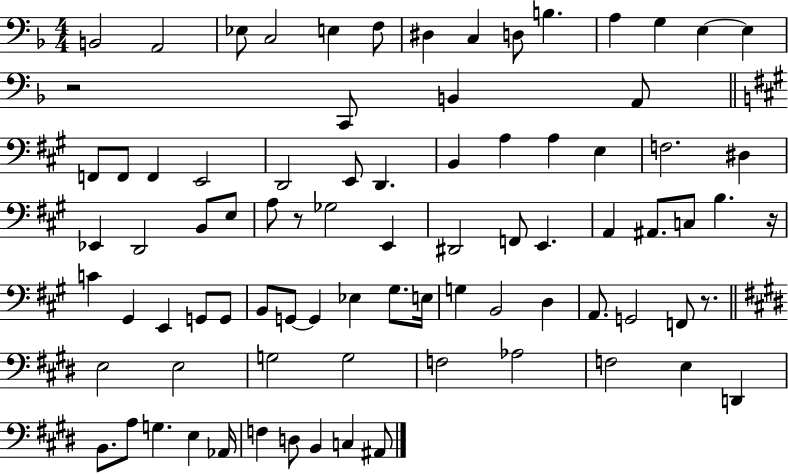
X:1
T:
M:4/4
L:1/8
K:F clef=bass
=B,,4 A,,4 | _E, C,4 =E,2 F, | ^D,2 C,2 =D, =B,3 | A,2 G,2 E,2- E,2 |
z4 C,, =B,,2 A,, ||
K:A clef=bass
=F,, =F,, =F,,2 E,,4 | D,,4 E,, D,,3 | B,,2 A,2 A,2 E,2 | =F,6 ^D,2 |
_E,,2 D,,4 B,, =E, | A, z _G,4 E,,2 | ^D,,4 =F,, E,,3 | A,,2 ^A,,3/2 =C, B,3 z/2 |
=C2 G,,2 E,,2 =G,, =G,, | B,, =G,,- =G,,2 _E,2 ^G,3/2 =E,/2 | =G,2 B,,4 D,2 | A,,3/2 =G,,4 =F,, z3/2 ||
K:E clef=bass
E,4 E,4 | =G,4 =G,4 | =F,4 _A,4 | =F,4 E,2 =D,,2 |
B,,3/2 A, =G,3 E,2 _A,,/2 | =F,2 =D, B,,2 =C,2 ^A,, |]